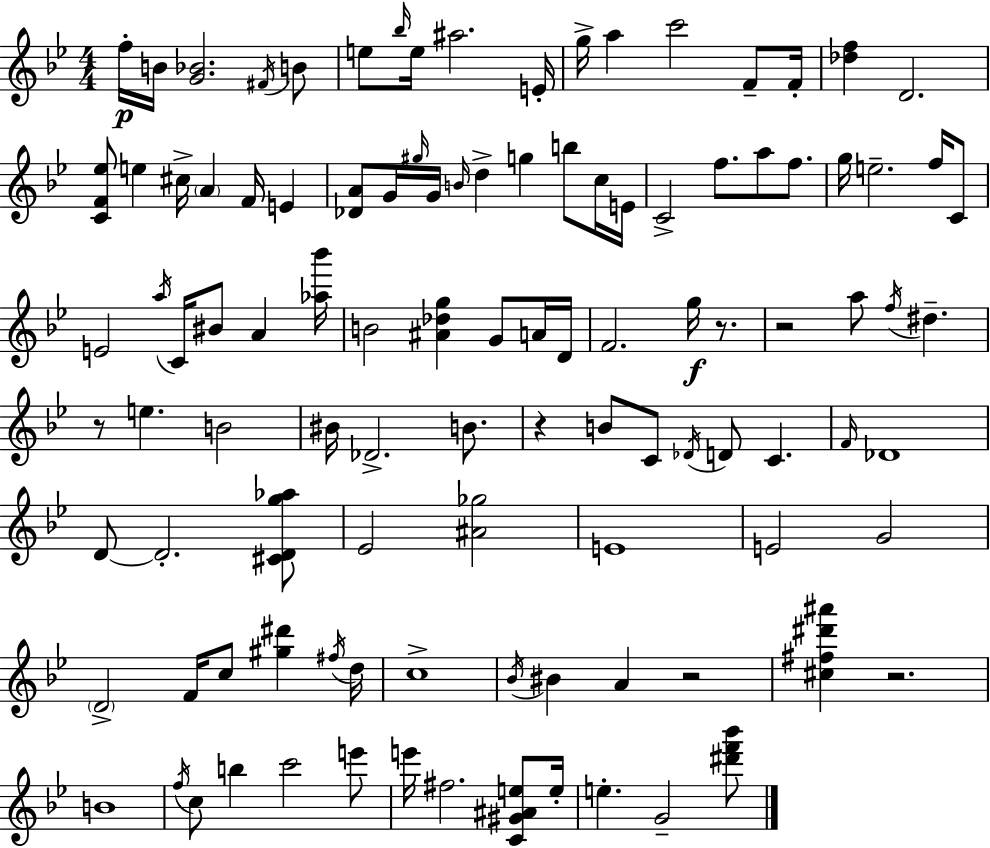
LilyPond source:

{
  \clef treble
  \numericTimeSignature
  \time 4/4
  \key g \minor
  f''16-.\p b'16 <g' bes'>2. \acciaccatura { fis'16 } b'8 | e''8 \grace { bes''16 } e''16 ais''2. e'16-. | g''16-> a''4 c'''2 f'8-- f'16-. | <des'' f''>4 d'2. | \break <c' f' ees''>8 e''4 cis''16-> \parenthesize a'4 f'16 e'4 | <des' a'>8 g'16 \grace { gis''16 } g'16 \grace { b'16 } d''4-> g''4 b''8 c''16 e'16 | c'2-> f''8. a''8 f''8. | g''16 e''2.-- f''16 c'8 | \break e'2 \acciaccatura { a''16 } c'16 bis'8 a'4 <aes'' bes'''>16 | b'2 <ais' des'' g''>4 g'8 a'16 d'16 | f'2. g''16\f r8. | r2 a''8 \acciaccatura { f''16 } dis''4.-- | \break r8 e''4. b'2 | bis'16 des'2.-> b'8. | r4 b'8 c'8 \acciaccatura { des'16 } d'8 c'4. | \grace { f'16 } des'1 | \break d'8~ d'2.-. <cis' d' g'' aes''>8 | ees'2 <ais' ges''>2 | e'1 | e'2 g'2 | \break \parenthesize d'2-> f'16 c''8 <gis'' dis'''>4 \acciaccatura { fis''16 } d''16 | c''1-> | \acciaccatura { bes'16 } bis'4 a'4 r2 | <cis'' fis'' dis''' ais'''>4 r2. | \break b'1 | \acciaccatura { f''16 } c''8 b''4 c'''2 e'''8 | e'''16 fis''2. <c' gis' ais' e''>8 e''16-. | e''4.-. g'2-- <dis''' f''' bes'''>8 | \break \bar "|."
}